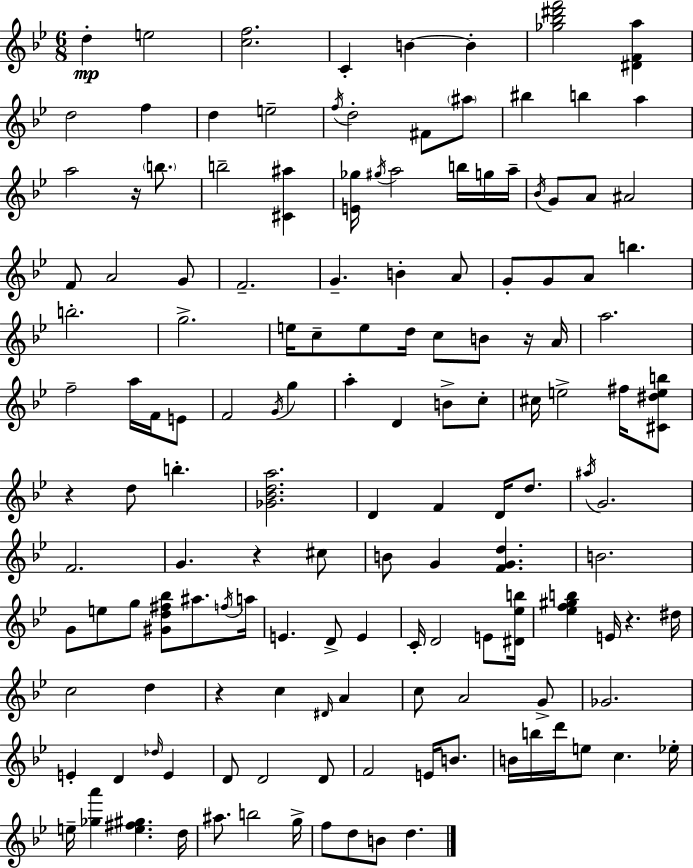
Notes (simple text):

D5/q E5/h [C5,F5]/h. C4/q B4/q B4/q [Gb5,Bb5,D#6,F6]/h [D#4,F4,A5]/q D5/h F5/q D5/q E5/h {F5/s} D5/h F#4/e A#5/e B#5/q B5/q A5/q A5/h R/s B5/e. B5/h [C#4,A#5]/q [E4,Gb5]/s {G#5/s} A5/h B5/s G5/s A5/s {Bb4/s} G4/e A4/e A#4/h F4/e A4/h G4/e F4/h. G4/q. B4/q A4/e G4/e G4/e A4/e B5/q. B5/h. G5/h. E5/s C5/e E5/e D5/s C5/e B4/e R/s A4/s A5/h. F5/h A5/s F4/s E4/e F4/h {G4/s} G5/q A5/q D4/q B4/e C5/e C#5/s E5/h F#5/s [C#4,D#5,E5,B5]/e R/q D5/e B5/q. [Gb4,Bb4,D5,A5]/h. D4/q F4/q D4/s D5/e. {A#5/s} G4/h. F4/h. G4/q. R/q C#5/e B4/e G4/q [F4,G4,D5]/q. B4/h. G4/e E5/e G5/e [G#4,D5,F#5,Bb5]/e A#5/e. {F5/s} A5/s E4/q. D4/e E4/q C4/s D4/h E4/e [D#4,Eb5,B5]/s [Eb5,F5,G#5,B5]/q E4/s R/q. D#5/s C5/h D5/q R/q C5/q {D#4/s} A4/q C5/e A4/h G4/e Gb4/h. E4/q D4/q {Db5/s} E4/q D4/e D4/h D4/e F4/h E4/s B4/e. B4/s B5/s D6/s E5/e C5/q. Eb5/s E5/s [Gb5,A6]/q [E5,F#5,G#5]/q. D5/s A#5/e. B5/h G5/s F5/e D5/e B4/e D5/q.